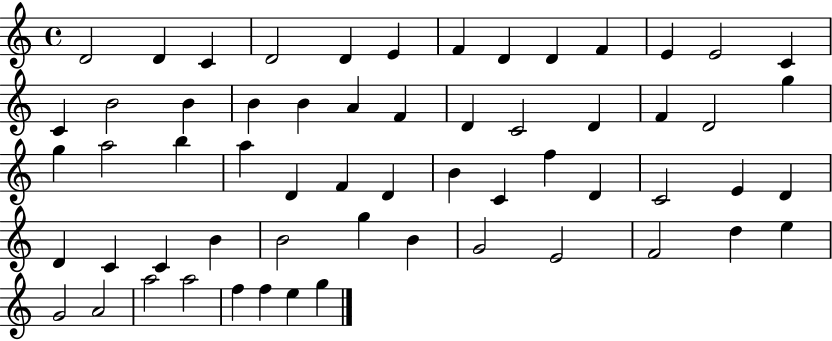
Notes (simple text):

D4/h D4/q C4/q D4/h D4/q E4/q F4/q D4/q D4/q F4/q E4/q E4/h C4/q C4/q B4/h B4/q B4/q B4/q A4/q F4/q D4/q C4/h D4/q F4/q D4/h G5/q G5/q A5/h B5/q A5/q D4/q F4/q D4/q B4/q C4/q F5/q D4/q C4/h E4/q D4/q D4/q C4/q C4/q B4/q B4/h G5/q B4/q G4/h E4/h F4/h D5/q E5/q G4/h A4/h A5/h A5/h F5/q F5/q E5/q G5/q